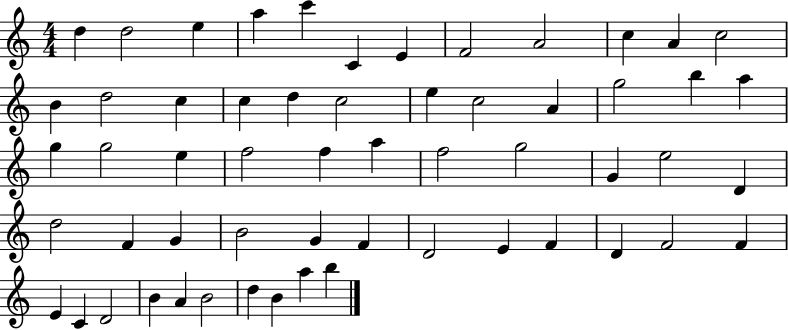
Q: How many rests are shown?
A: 0